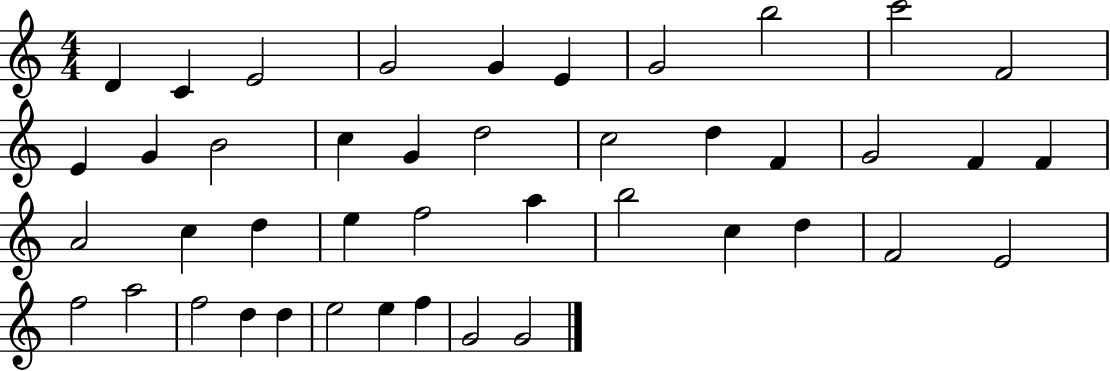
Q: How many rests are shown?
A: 0